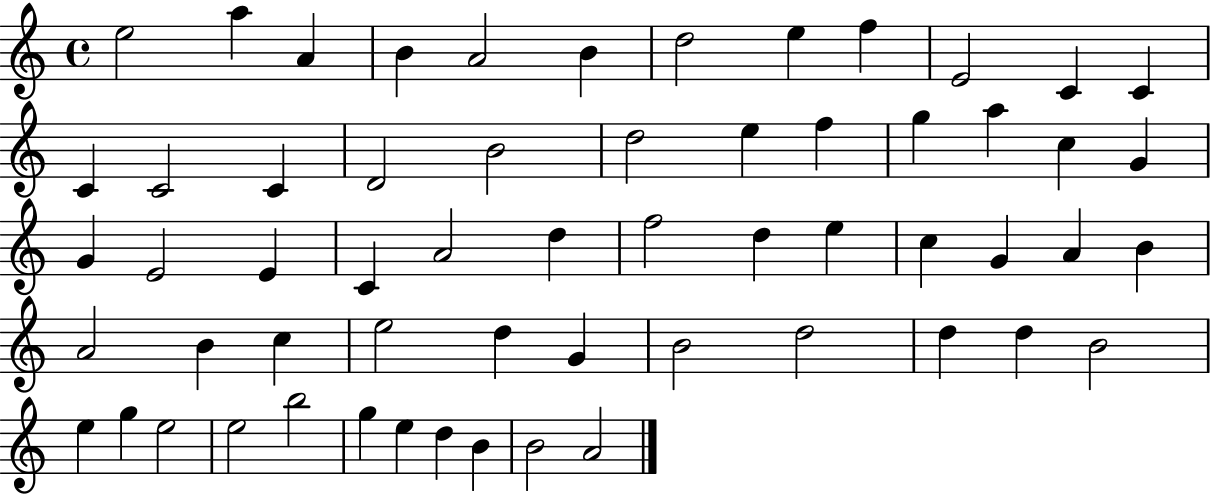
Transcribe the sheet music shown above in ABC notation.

X:1
T:
M:C
L:1/8
K:C
e4 a2 A2 | B2 A4 B2 | d4 e2 f2 | E4 C2 C2 |
C2 C4 C2 | D4 B4 | d4 e2 f2 | g2 a2 c2 G2 |
G2 E4 E2 | C2 A4 d2 | f4 d2 e2 | c2 G2 A2 B2 |
A4 B2 c2 | e4 d2 G2 | B4 d4 | d2 d2 B4 |
e2 g2 e4 | e4 b4 | g2 e2 d2 B2 | B4 A4 |]